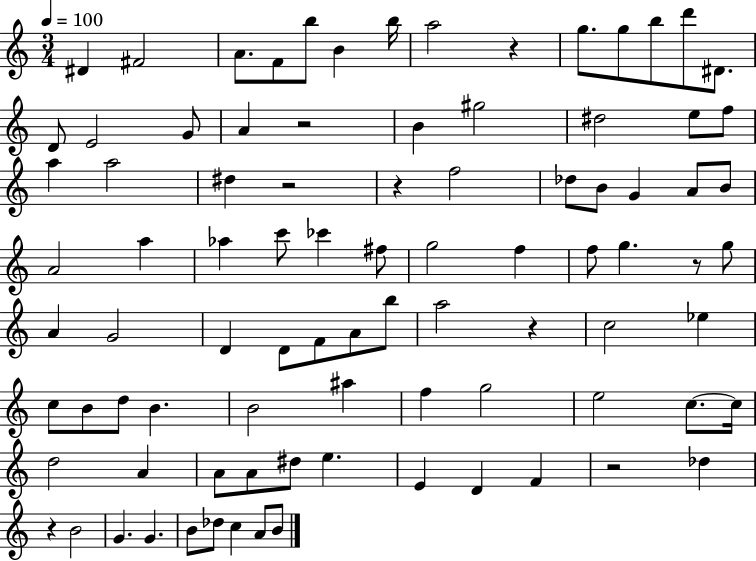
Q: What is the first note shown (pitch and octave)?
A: D#4